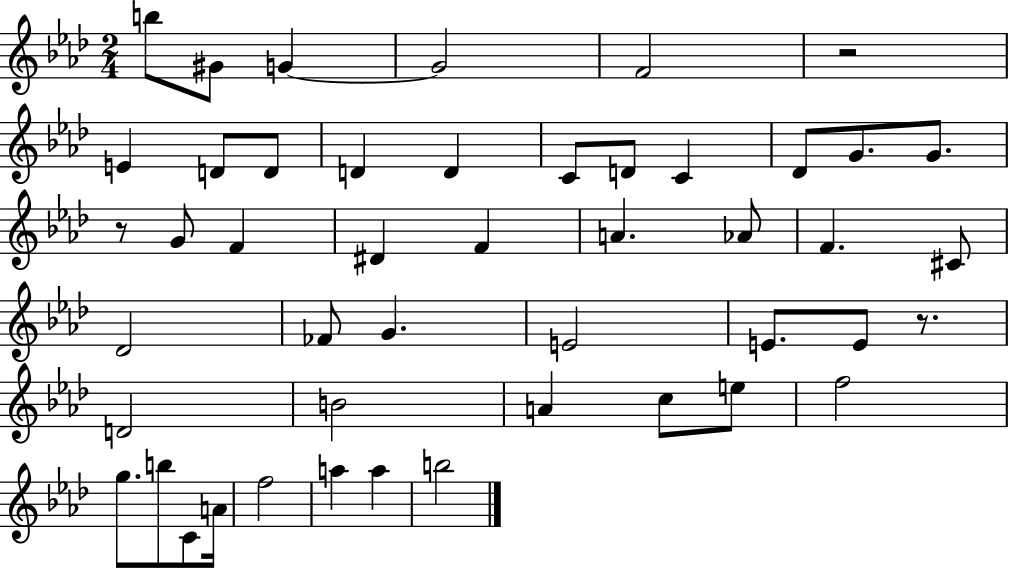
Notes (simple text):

B5/e G#4/e G4/q G4/h F4/h R/h E4/q D4/e D4/e D4/q D4/q C4/e D4/e C4/q Db4/e G4/e. G4/e. R/e G4/e F4/q D#4/q F4/q A4/q. Ab4/e F4/q. C#4/e Db4/h Fb4/e G4/q. E4/h E4/e. E4/e R/e. D4/h B4/h A4/q C5/e E5/e F5/h G5/e. B5/e C4/e A4/s F5/h A5/q A5/q B5/h